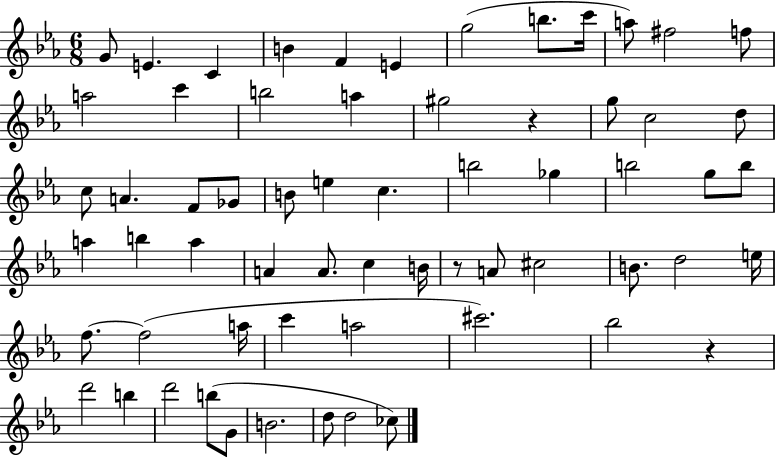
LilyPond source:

{
  \clef treble
  \numericTimeSignature
  \time 6/8
  \key ees \major
  g'8 e'4. c'4 | b'4 f'4 e'4 | g''2( b''8. c'''16 | a''8) fis''2 f''8 | \break a''2 c'''4 | b''2 a''4 | gis''2 r4 | g''8 c''2 d''8 | \break c''8 a'4. f'8 ges'8 | b'8 e''4 c''4. | b''2 ges''4 | b''2 g''8 b''8 | \break a''4 b''4 a''4 | a'4 a'8. c''4 b'16 | r8 a'8 cis''2 | b'8. d''2 e''16 | \break f''8.~ f''2( a''16 | c'''4 a''2 | cis'''2.) | bes''2 r4 | \break d'''2 b''4 | d'''2 b''8( g'8 | b'2. | d''8 d''2 ces''8) | \break \bar "|."
}